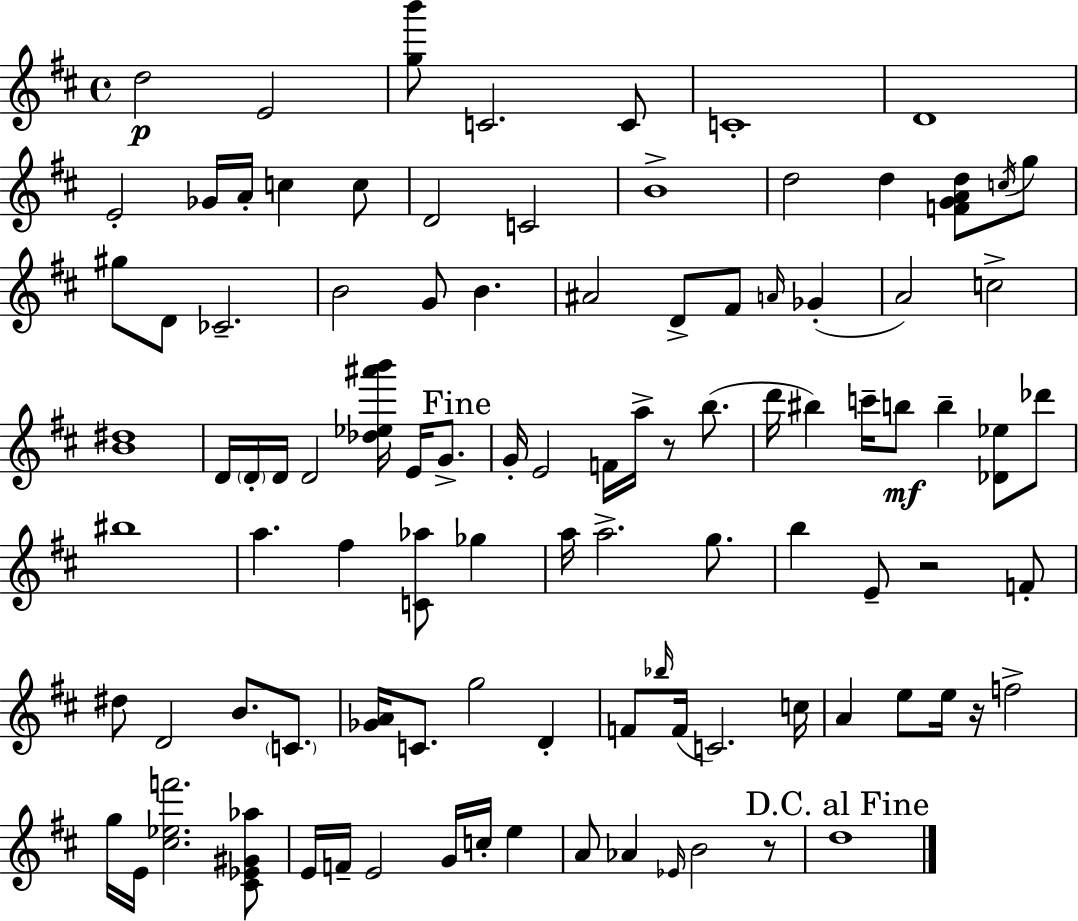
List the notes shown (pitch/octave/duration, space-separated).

D5/h E4/h [G5,B6]/e C4/h. C4/e C4/w D4/w E4/h Gb4/s A4/s C5/q C5/e D4/h C4/h B4/w D5/h D5/q [F4,G4,A4,D5]/e {C5/s} G5/e G#5/e D4/e Cb4/h. B4/h G4/e B4/q. A#4/h D4/e F#4/e {A4/s} Gb4/q A4/h C5/h [B4,D#5]/w D4/s D4/s D4/s D4/h [Db5,Eb5,A#6,B6]/s E4/s G4/e. G4/s E4/h F4/s A5/s R/e B5/e. D6/s B#5/q C6/s B5/e B5/q [Db4,Eb5]/e Db6/e B#5/w A5/q. F#5/q [C4,Ab5]/e Gb5/q A5/s A5/h. G5/e. B5/q E4/e R/h F4/e D#5/e D4/h B4/e. C4/e. [Gb4,A4]/s C4/e. G5/h D4/q F4/e {Bb5/s} F4/s C4/h. C5/s A4/q E5/e E5/s R/s F5/h G5/s E4/s [C#5,Eb5,F6]/h. [C#4,Eb4,G#4,Ab5]/e E4/s F4/s E4/h G4/s C5/s E5/q A4/e Ab4/q {Eb4/s} B4/h R/e D5/w